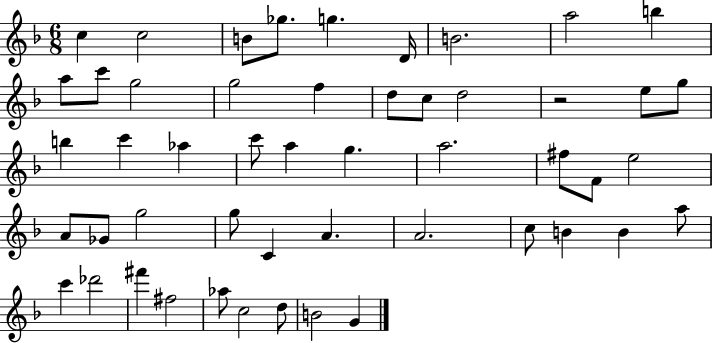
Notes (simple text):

C5/q C5/h B4/e Gb5/e. G5/q. D4/s B4/h. A5/h B5/q A5/e C6/e G5/h G5/h F5/q D5/e C5/e D5/h R/h E5/e G5/e B5/q C6/q Ab5/q C6/e A5/q G5/q. A5/h. F#5/e F4/e E5/h A4/e Gb4/e G5/h G5/e C4/q A4/q. A4/h. C5/e B4/q B4/q A5/e C6/q Db6/h F#6/q F#5/h Ab5/e C5/h D5/e B4/h G4/q